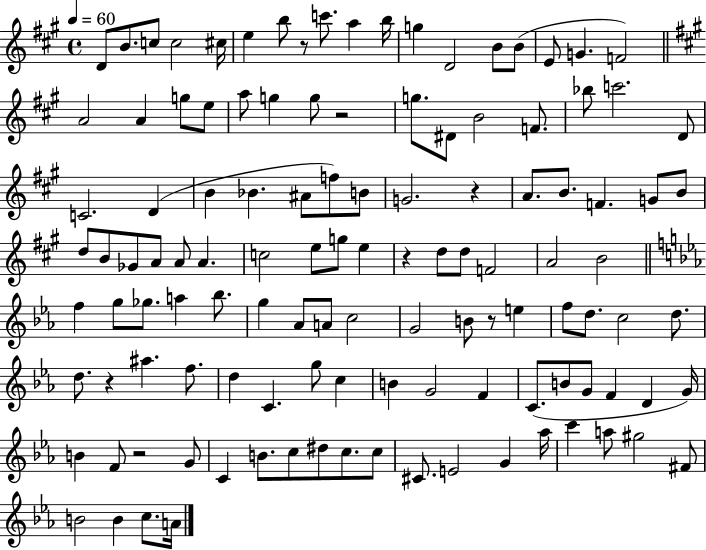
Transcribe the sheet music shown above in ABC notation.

X:1
T:
M:C
L:1/8
Q:1/4=60
K:A
D B3/2 =c =c4 ^c/2 | e2 b z =c'3/2 a2 b/2 | =g2 D4 B (B | E =G3 =F4) ||
K:A
A4 A2 =g e | a =g2 =g z4 | =g3/2 ^D B4 =F3/2 | _b =c'6 D |
=C6 (D2 | B2 _B3 ^A =f) =B | =G6 z2 | A3/2 B3/2 =F3 =G B |
d B _G A A A3 | =c4 e =g e2 | z2 d d =F4 | A4 B4 ||
K:Eb
f2 g _g3/2 =a2 b3/2 | g2 A =A c4 | G4 =B z =e2 | f d3/2 c4 d3/2 |
d3/2 z2 ^a3 f3/2 | d2 C3 g c2 | =B2 G4 F2 | (C3/2 =B G F2 D2 G/2) |
=B2 F z4 G | C2 =B3/2 c ^d c3/2 c | ^C3/2 =E4 G2 a/2 | c'2 =a ^g4 ^F |
=B4 =B2 c3/2 =A/2 |]